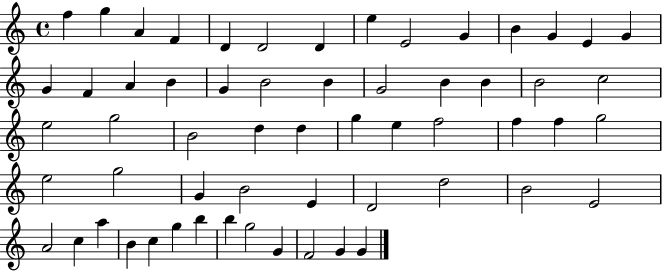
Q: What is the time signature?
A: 4/4